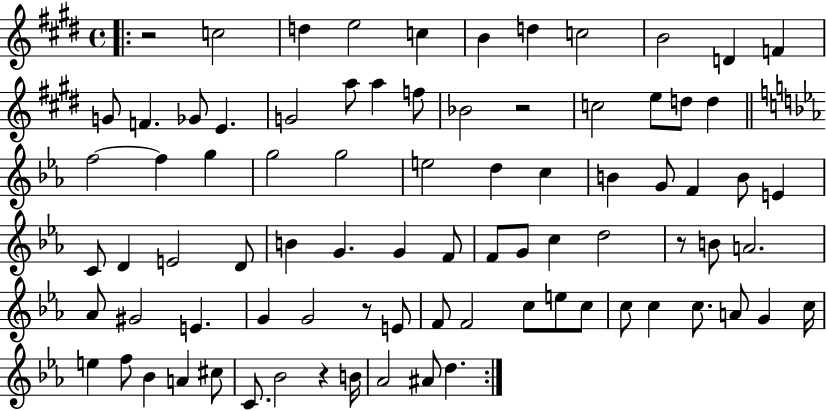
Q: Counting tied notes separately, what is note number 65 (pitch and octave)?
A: A4